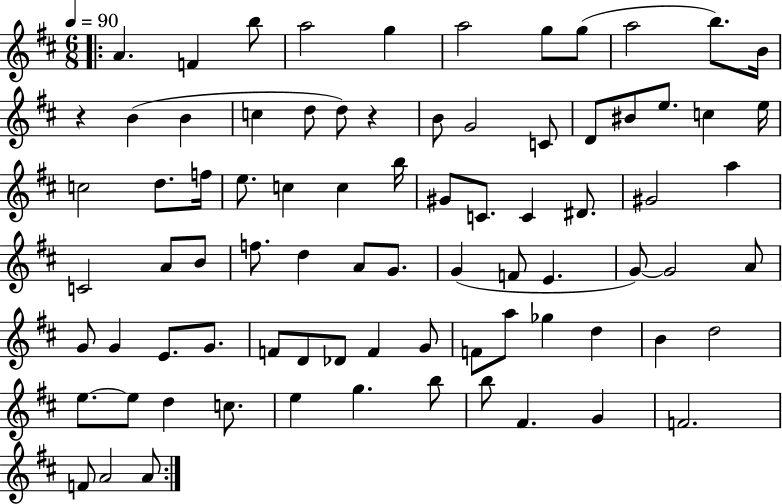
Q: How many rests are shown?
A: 2